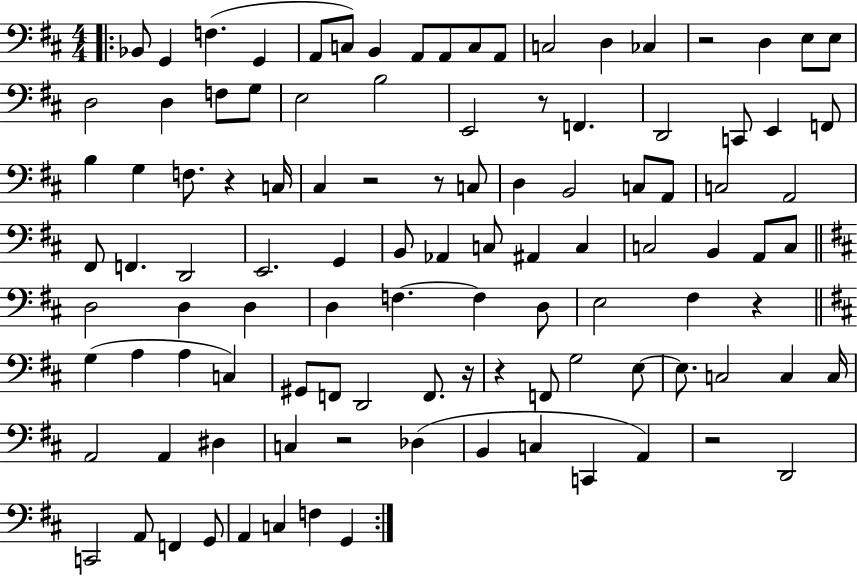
X:1
T:
M:4/4
L:1/8
K:D clef=bass
|: _B,, G,,2 (=F,3 G,,2 | A,, =C,) B,,2 A,, A,, =C, A,, | =C,4 D,2 _C,2 | z4 D,2 E, E, |
D,4 D,2 =F, G, | E,4 B,4 | E,,4 z =F,,3 | D,,4 =C,, E,,2 =F,, |
B,2 G,2 =F,3/2 z2 =C,/2 | C,2 z4 z =C, | D,2 B,,4 =C, A,, | =C,4 A,,4 |
F,, =F,,3 D,,4 | E,,6 G,,2 | B,, _A,,2 =C, ^A,,2 =C,2 | =C,4 B,,2 A,, =C, ||
K:D clef=bass
D,4 D,2 D,2 | D,2 =F,3- =F,2 D, | E,4 F,2 z2 ||
K:Bm clef=bass
(G,2 A,2 A,2 =C,2) | ^G,, =F,, D,,4 =F,,3/2 z/2 | z2 =F,, G,4 E,- | E,3/2 =C,4 =C,2 =C,/2 |
A,,4 A,,2 ^D,2 | =C,2 z4 (_D,2 | B,,2 =C,2 =C,,2 A,,2) | z4 D,,4 |
=C,,4 A,, =F,,2 G,, | A,,2 =C,2 =F,2 G,,2 :|